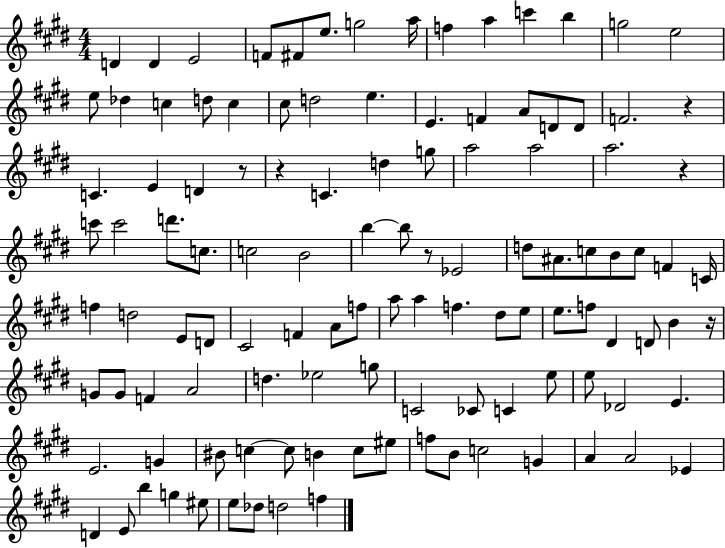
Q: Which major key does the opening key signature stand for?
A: E major